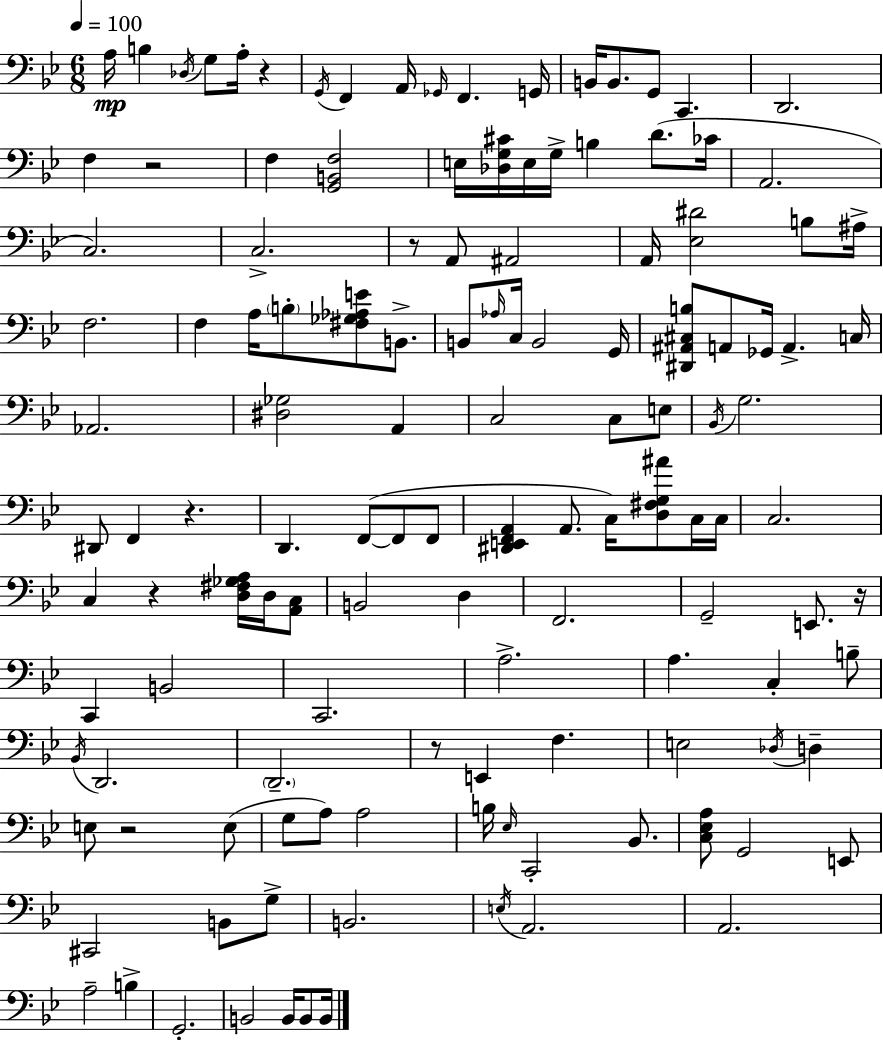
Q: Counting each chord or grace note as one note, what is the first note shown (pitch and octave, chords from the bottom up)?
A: A3